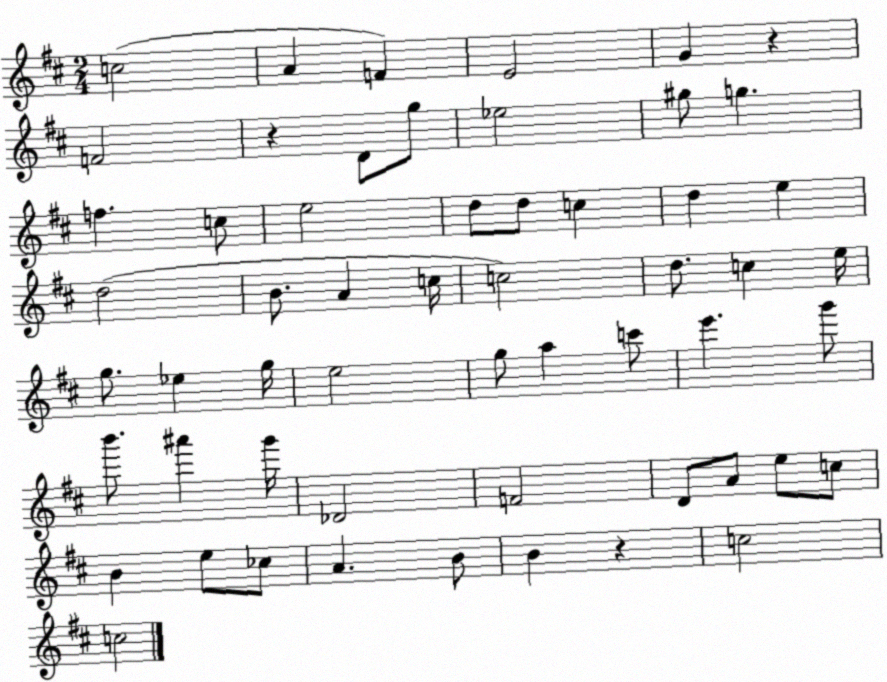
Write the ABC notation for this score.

X:1
T:
M:2/4
L:1/8
K:D
(=c4 | A2 =F2) | E4 | G2 z2 |
=F4 | z2 D g | _e4 | ^g =g3 |
=f3 =c | e4 | d d =c2 | d2 e2 |
(d4 | B3/2 A2 =c/2 | =c4) | d3/2 =c2 e/2 |
g3/2 _e2 g/2 | e4 | g a2 =c' | e'3 g' |
b'3/2 ^a'2 g'/2 | _D4 | =F4 | D A e =c |
B2 e _c | A3 B | B2 z2 | =c4 |
=c4 |]